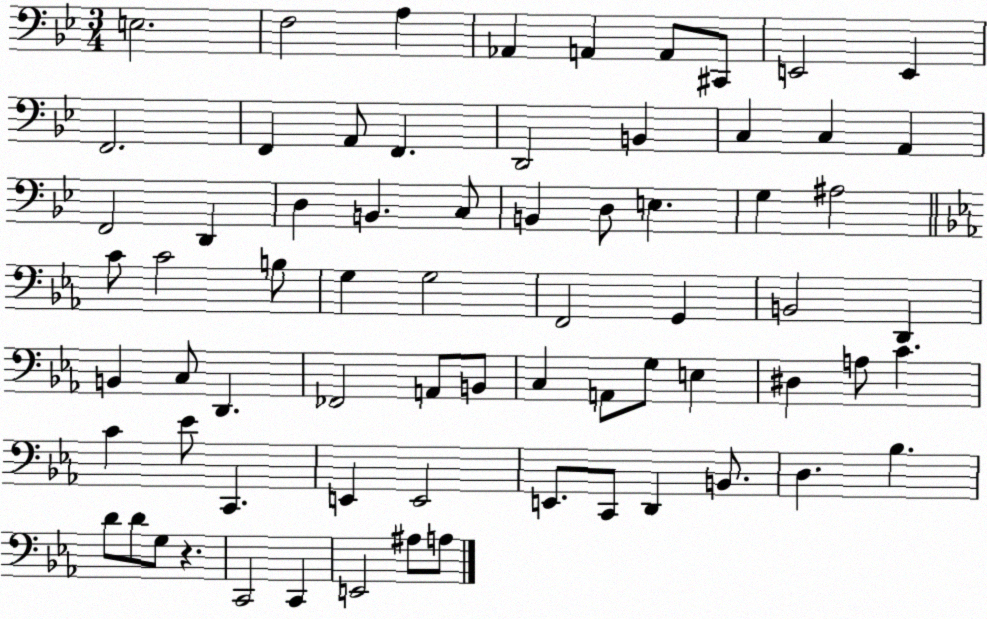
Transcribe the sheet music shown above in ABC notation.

X:1
T:
M:3/4
L:1/8
K:Bb clef=bass
=E,6 | F,4 A,2 | _A,,2 =A,,2 =A,, ^C,, | =E,,4 =E,,2 |
F,,6 | F,,2 A,, F,,3 | D,,4 =B,,2 | C,2 C,2 A,,2 |
F,,4 D,,2 | D,2 =B,,3 C, | =B,,2 D, =E,3 | G,2 ^A,4 ||
K:Eb clef=bass
C C4 =B, | G,2 G,4 | F,,4 G,,2 | =B,,4 D,,2 |
=B,,2 C, D,,3 | _F,,4 =A,, =B,, | C,2 =A,, G, =E,2 | ^D,2 =A, C3 |
C2 E C,,3 | =E,,2 =E,,4 | =E,,3/2 C,, D,,2 =B,,3/2 | D,3 B,3 |
D D G, z3 | C,,4 C,,2 | =E,,4 ^A, =A, |]